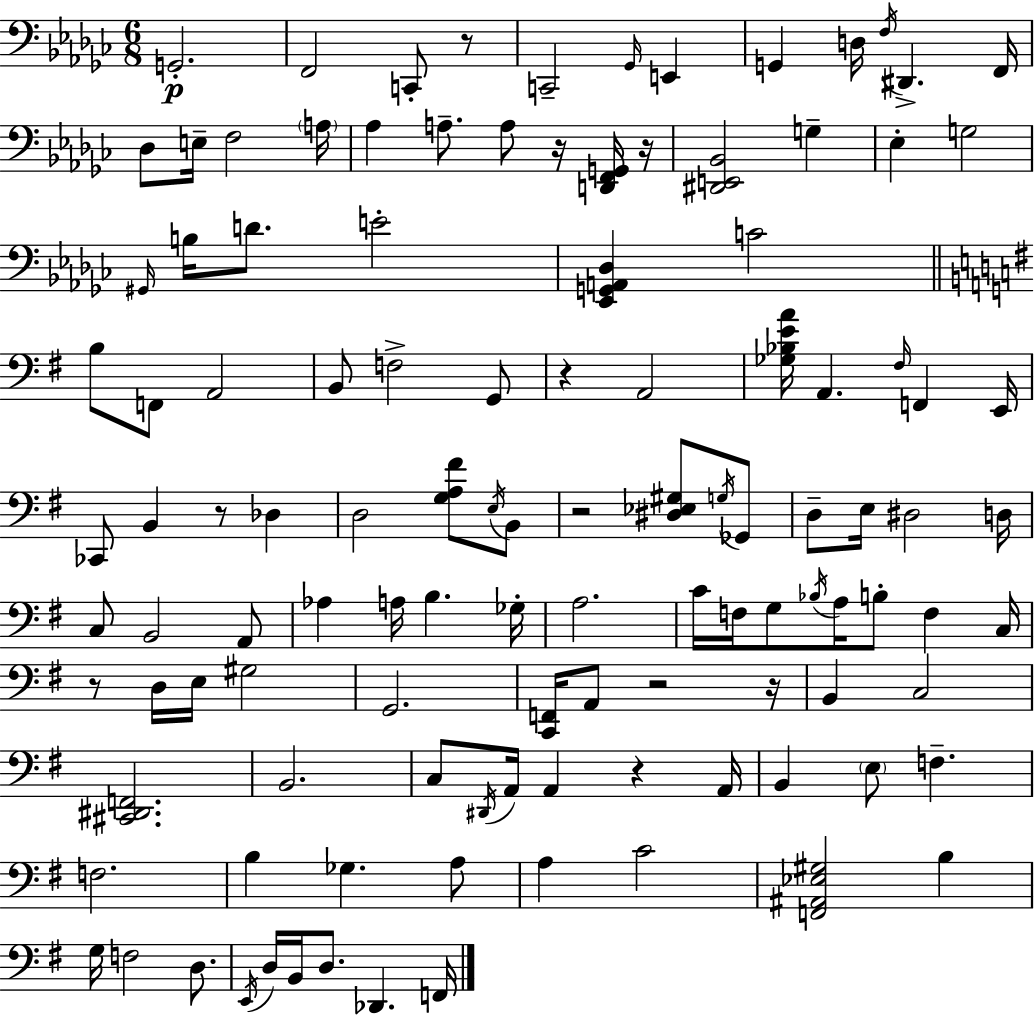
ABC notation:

X:1
T:
M:6/8
L:1/8
K:Ebm clef=bass
!p!.=G,,6 | F,,4 .=C,, z | !tenuto!=C,,4 {G,,/2} =E,,2 | =G,,2 =D,/2 {/F,/2} !accent!^D,,3 F,,/2 |
D, !tenuto!=E,/2 F,4 =A,/2 | A,2 !tenuto!=A,3/2 =A, z/2 [=D,,F,,=G,,]/2 z/2 | [^D,,=E,,B,,]4 !tenuto!=G,2 | .E,2 =G,4 |
{^G,,/2} =B,/2 =D3/2 .=E4 | [E,,=G,,=A,,D,]2 =C4 ||
K:Em clef=bass
B, =F,, A,,4 | B,, !accent!=F,4 G,, | z2 A,,4 | [_G,_B,EA]/2 A,,3 {F,/2} =F,,2 E,,/2 |
_C,, B,,2 z _D,2 | D,4 [G,A,F] {/E,/2} B,, | z4 [^D,_E,^G,] {/=G,/2} _G,, | !tenuto!D, E,/2 ^D,4 =D,/2 |
C, B,,4 A,, | _A,2 =A,/2 B,3 ._G,/2 | A,6 | C/2 =F,/2 G, {/_B,/2} A,/2 .=B, =F,2 C,/2 |
z D,/2 E,/2 ^G,4 | G,,6 | [C,,=F,,]/2 A,, z4 z/2 | B,,2 C,4 |
[^C,,^D,,=F,,]6 | B,,6 | C, {/^D,,/2} A,,/2 A,,2 z2 A,,/2 | B,,2 E, !tenuto!=F,3 |
=F,6 | B,2 _G,3 A, | A,2 C4 | [=F,,^A,,_E,^G,]4 B,2 |
G,/2 =F,4 D,3/2 | {/E,,/2} D,/2 B,,/2 D,3/2 _D,,3 =F,,/2 |]